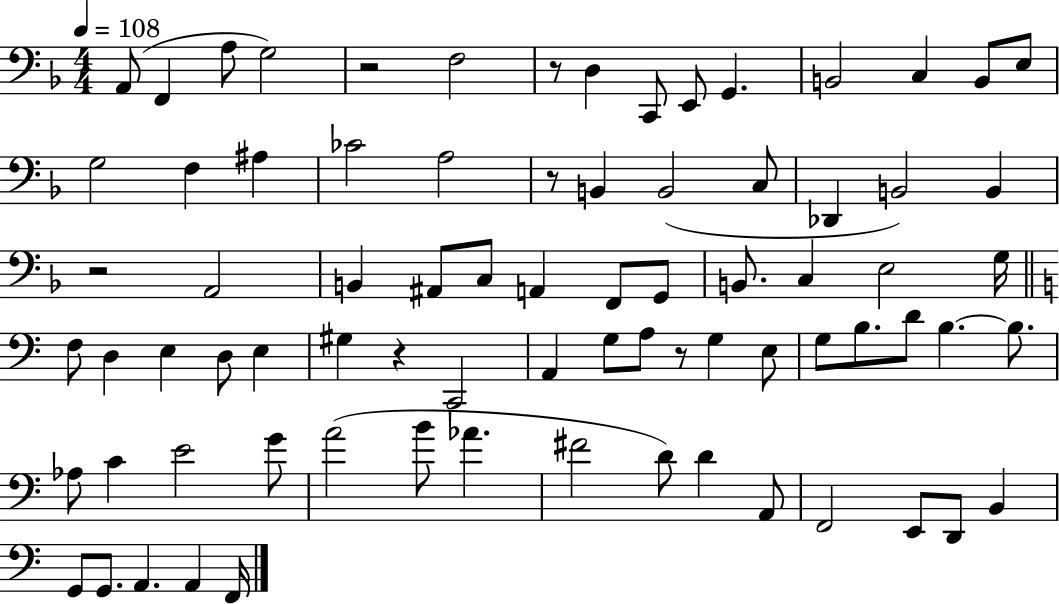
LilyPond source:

{
  \clef bass
  \numericTimeSignature
  \time 4/4
  \key f \major
  \tempo 4 = 108
  a,8( f,4 a8 g2) | r2 f2 | r8 d4 c,8 e,8 g,4. | b,2 c4 b,8 e8 | \break g2 f4 ais4 | ces'2 a2 | r8 b,4 b,2( c8 | des,4 b,2) b,4 | \break r2 a,2 | b,4 ais,8 c8 a,4 f,8 g,8 | b,8. c4 e2 g16 | \bar "||" \break \key c \major f8 d4 e4 d8 e4 | gis4 r4 c,2 | a,4 g8 a8 r8 g4 e8 | g8 b8. d'8 b4.~ b8. | \break aes8 c'4 e'2 g'8 | a'2( b'8 aes'4. | fis'2 d'8) d'4 a,8 | f,2 e,8 d,8 b,4 | \break g,8 g,8. a,4. a,4 f,16 | \bar "|."
}